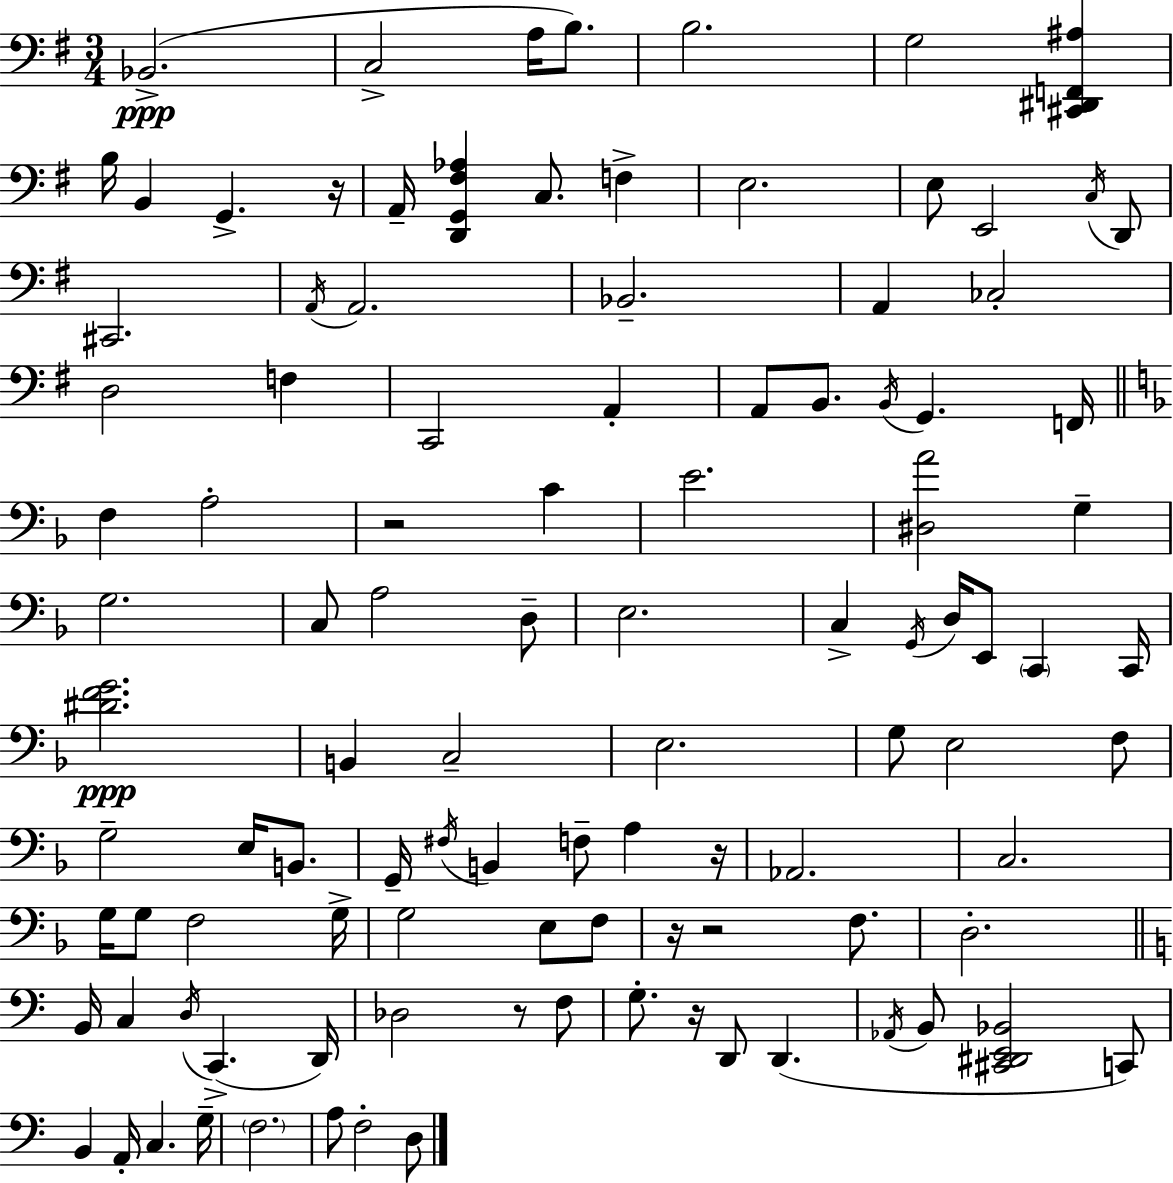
X:1
T:
M:3/4
L:1/8
K:G clef=bass
(!ppp!!accent!_B,,6 | !accent!C,4 A,/2 B,3/2) | B,6 | G,4 [^C,,^D,,=F,,^A,]2 |
B,/2 B,,2 !accent!G,,3 z/2 | !tenuto!A,,/2 [D,,G,,F,_A,]2 C,3/2 !accent!=F,2 | E,6 | E, E,,4 {/C,/2} D,, |
^C,,6 | {/A,,/2} A,,6 | !tenuto!_B,,6 | A,,2 ._C,4 |
D,4 =F,2 | C,,4 .A,,2 | A,, B,,3/2 {/B,,/2} G,,3 =F,,/2 ||
K:F clef=bass
F,2 .A,4 | z4 C2 | E6 | [^D,A]4 !tenuto!G,2 |
G,6 | C, A,4 !tenuto!D, | E,6 | !accent!C,2 {/G,,/2} D,/2 E,, C,,2 C,,/2 |
!ppp![^DFG]6 | =B,,2 !tenuto!C,4 | E,6 | G, E,4 F, |
!tenuto!G,4 E,/2 =B,,3/2 | !tenuto!G,,/2 {/^F,/2} =B,,2 !tenuto!=F, A,2 z/2 | _A,,6 | C,6 |
G,/2 G, F,4 !accent!G,/2 | G,4 E, F, | z/2 z4 F,3/2 | .D,6 ||
K:C clef=bass
B,,/2 C,2 {/D,/2} (!accent!C,,3 D,,/2) | _D,4 z F, | .G,3/2 z/2 D,, (D,,3 | {/_A,,/2} B,, [^C,,^D,,E,,_B,,]4 =C,,) |
B,,2 .A,,/2 C,3 !tenuto!G,/2 | F,6 | A, .F,4 D, |]